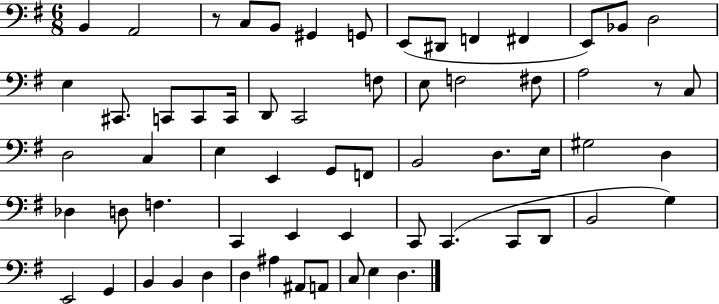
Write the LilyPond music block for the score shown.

{
  \clef bass
  \numericTimeSignature
  \time 6/8
  \key g \major
  b,4 a,2 | r8 c8 b,8 gis,4 g,8 | e,8( dis,8 f,4 fis,4 | e,8) bes,8 d2 | \break e4 cis,8. c,8 c,8 c,16 | d,8 c,2 f8 | e8 f2 fis8 | a2 r8 c8 | \break d2 c4 | e4 e,4 g,8 f,8 | b,2 d8. e16 | gis2 d4 | \break des4 d8 f4. | c,4 e,4 e,4 | c,8 c,4.( c,8 d,8 | b,2 g4) | \break e,2 g,4 | b,4 b,4 d4 | d4 ais4 ais,8 a,8 | c8 e4 d4. | \break \bar "|."
}